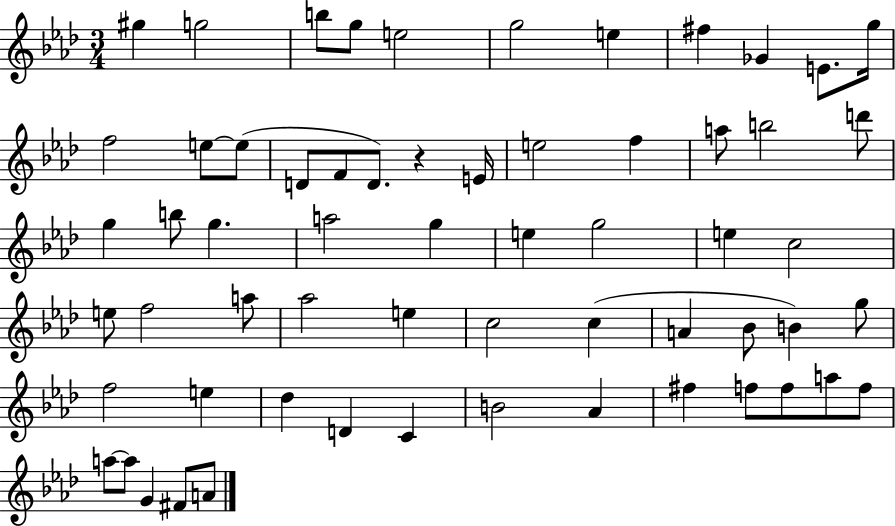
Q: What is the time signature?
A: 3/4